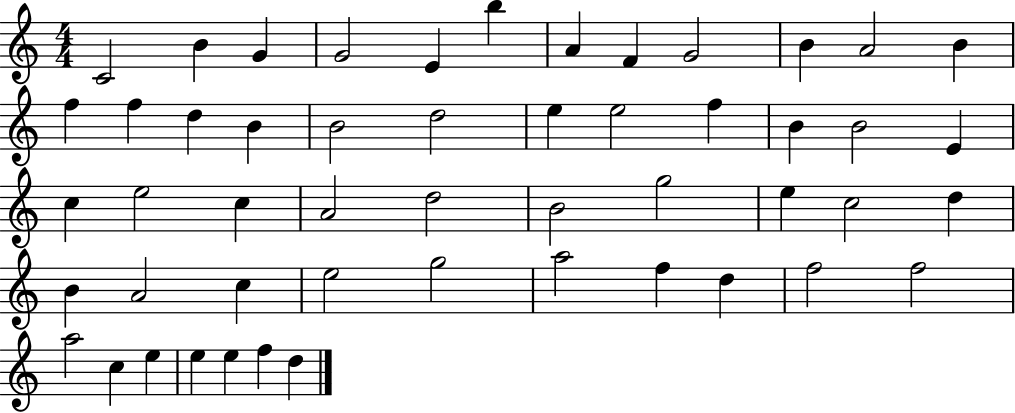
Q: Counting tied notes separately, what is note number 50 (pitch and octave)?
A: F5